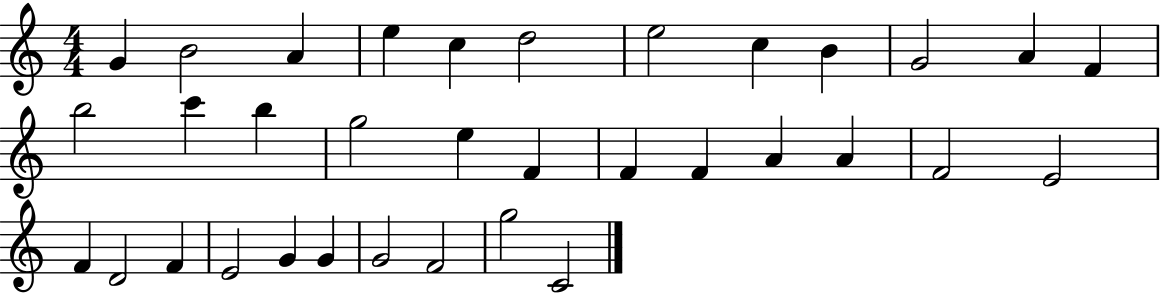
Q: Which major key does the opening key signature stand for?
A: C major